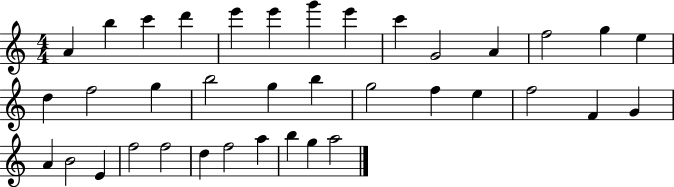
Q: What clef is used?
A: treble